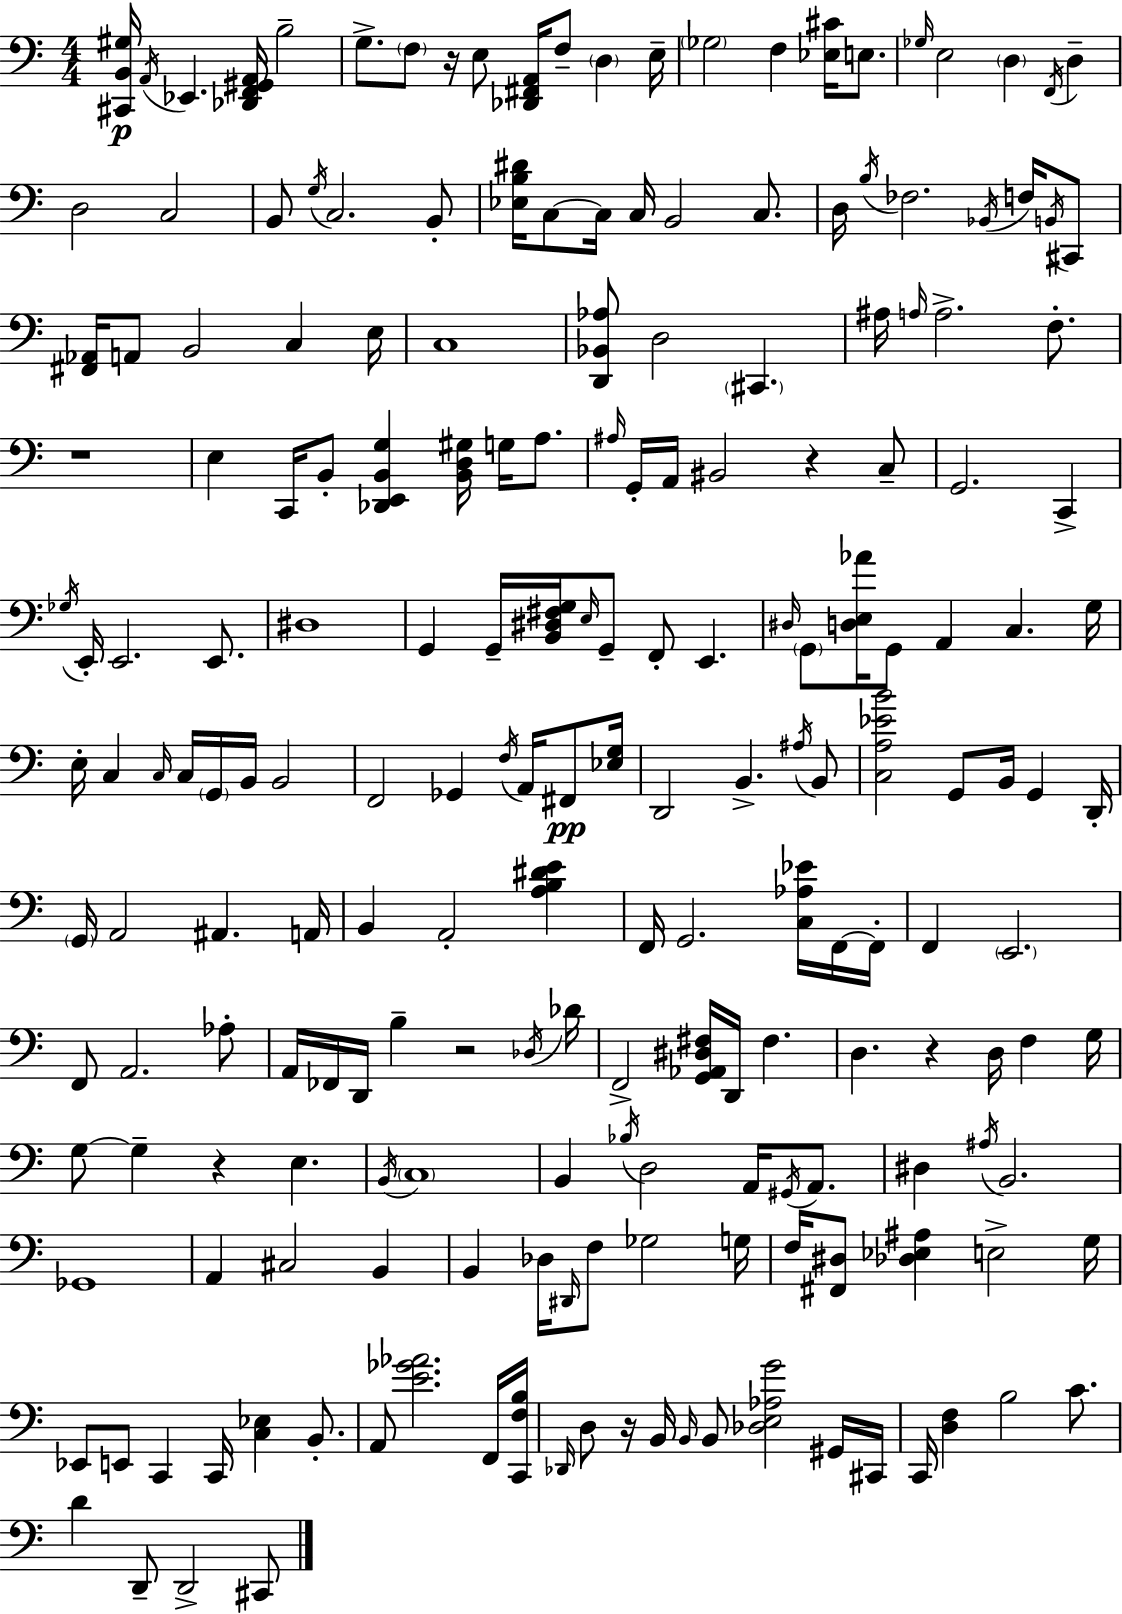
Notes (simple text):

[C#2,B2,G#3]/s {A2/s} Eb2/q. [Db2,F2,G#2,A2]/s B3/h G3/e. F3/e R/s E3/e [Db2,F#2,A2]/s F3/e D3/q E3/s Gb3/h F3/q [Eb3,C#4]/s E3/e. {Gb3/s} E3/h D3/q {F2/s} D3/q D3/h C3/h B2/e {G3/s} C3/h. B2/e [Eb3,B3,D#4]/s C3/e C3/s C3/s B2/h C3/e. D3/s {B3/s} Fb3/h. {Bb2/s} F3/s {B2/s} C#2/e [F#2,Ab2]/s A2/e B2/h C3/q E3/s C3/w [D2,Bb2,Ab3]/e D3/h C#2/q. A#3/s {A3/s} A3/h. F3/e. R/w E3/q C2/s B2/e [Db2,E2,B2,G3]/q [B2,D3,G#3]/s G3/s A3/e. {A#3/s} G2/s A2/s B#2/h R/q C3/e G2/h. C2/q {Gb3/s} E2/s E2/h. E2/e. D#3/w G2/q G2/s [B2,D#3,F#3,G3]/s {E3/s} G2/e F2/e E2/q. {D#3/s} G2/e [D3,E3,Ab4]/s G2/e A2/q C3/q. G3/s E3/s C3/q {C3/s} C3/s G2/s B2/s B2/h F2/h Gb2/q {F3/s} A2/s F#2/e [Eb3,G3]/s D2/h B2/q. {A#3/s} B2/e [C3,A3,Eb4,B4]/h G2/e B2/s G2/q D2/s G2/s A2/h A#2/q. A2/s B2/q A2/h [A3,B3,D#4,E4]/q F2/s G2/h. [C3,Ab3,Eb4]/s F2/s F2/s F2/q E2/h. F2/e A2/h. Ab3/e A2/s Fb2/s D2/s B3/q R/h {Db3/s} Db4/s F2/h [G2,Ab2,D#3,F#3]/s D2/s F#3/q. D3/q. R/q D3/s F3/q G3/s G3/e G3/q R/q E3/q. {B2/s} C3/w B2/q {Bb3/s} D3/h A2/s {G#2/s} A2/e. D#3/q {A#3/s} B2/h. Gb2/w A2/q C#3/h B2/q B2/q Db3/s {D#2/s} F3/e Gb3/h G3/s F3/s [F#2,D#3]/e [Db3,Eb3,A#3]/q E3/h G3/s Eb2/e E2/e C2/q C2/s [C3,Eb3]/q B2/e. A2/e [E4,Gb4,Ab4]/h. F2/s [C2,F3,B3]/s {Db2/s} D3/e R/s B2/s {B2/s} B2/e [Db3,E3,Ab3,G4]/h G#2/s C#2/s C2/s [D3,F3]/q B3/h C4/e. D4/q D2/e D2/h C#2/e